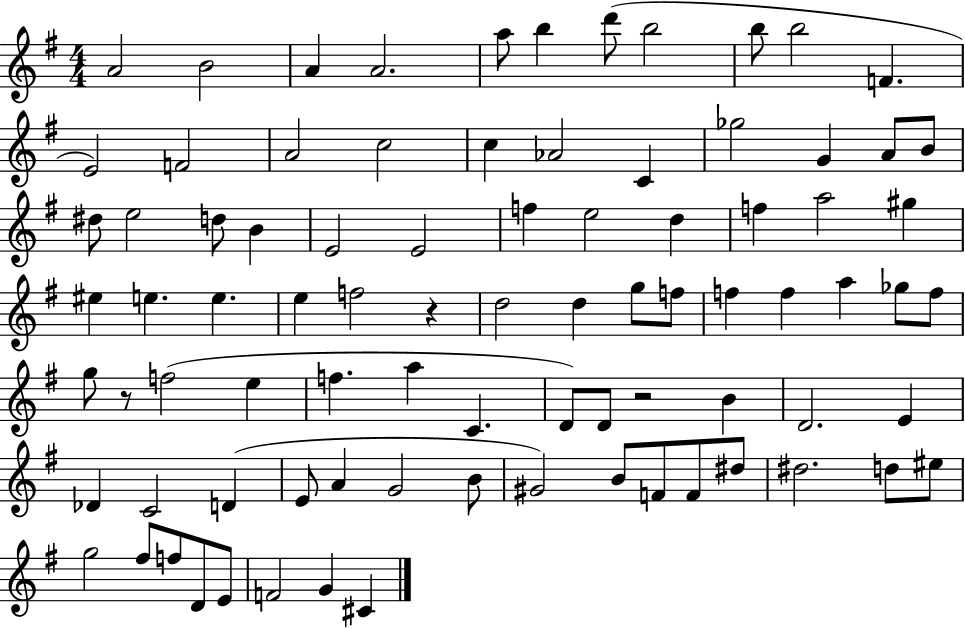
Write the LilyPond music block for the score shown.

{
  \clef treble
  \numericTimeSignature
  \time 4/4
  \key g \major
  a'2 b'2 | a'4 a'2. | a''8 b''4 d'''8( b''2 | b''8 b''2 f'4. | \break e'2) f'2 | a'2 c''2 | c''4 aes'2 c'4 | ges''2 g'4 a'8 b'8 | \break dis''8 e''2 d''8 b'4 | e'2 e'2 | f''4 e''2 d''4 | f''4 a''2 gis''4 | \break eis''4 e''4. e''4. | e''4 f''2 r4 | d''2 d''4 g''8 f''8 | f''4 f''4 a''4 ges''8 f''8 | \break g''8 r8 f''2( e''4 | f''4. a''4 c'4. | d'8) d'8 r2 b'4 | d'2. e'4 | \break des'4 c'2 d'4( | e'8 a'4 g'2 b'8 | gis'2) b'8 f'8 f'8 dis''8 | dis''2. d''8 eis''8 | \break g''2 fis''8 f''8 d'8 e'8 | f'2 g'4 cis'4 | \bar "|."
}